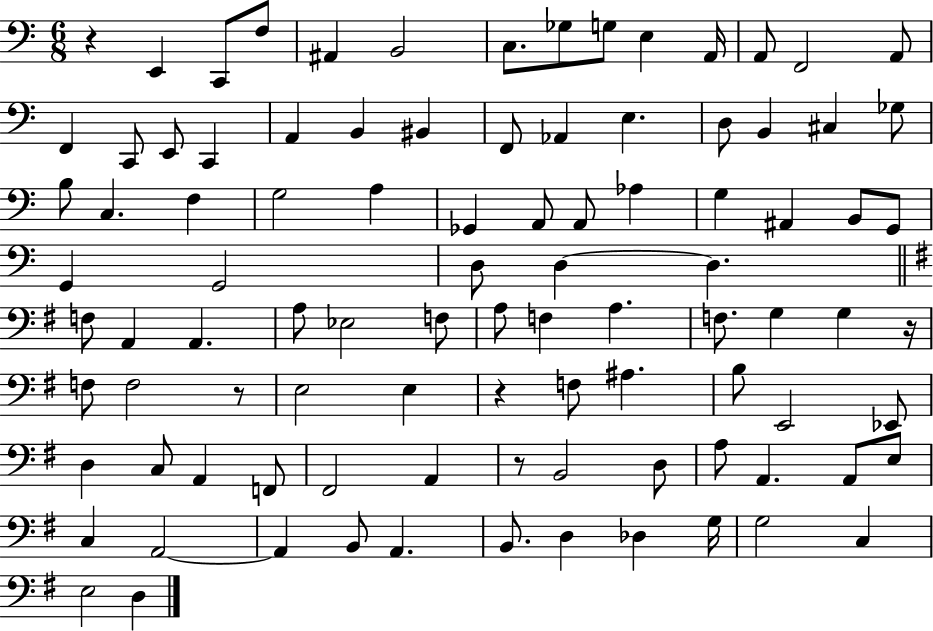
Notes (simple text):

R/q E2/q C2/e F3/e A#2/q B2/h C3/e. Gb3/e G3/e E3/q A2/s A2/e F2/h A2/e F2/q C2/e E2/e C2/q A2/q B2/q B#2/q F2/e Ab2/q E3/q. D3/e B2/q C#3/q Gb3/e B3/e C3/q. F3/q G3/h A3/q Gb2/q A2/e A2/e Ab3/q G3/q A#2/q B2/e G2/e G2/q G2/h D3/e D3/q D3/q. F3/e A2/q A2/q. A3/e Eb3/h F3/e A3/e F3/q A3/q. F3/e. G3/q G3/q R/s F3/e F3/h R/e E3/h E3/q R/q F3/e A#3/q. B3/e E2/h Eb2/e D3/q C3/e A2/q F2/e F#2/h A2/q R/e B2/h D3/e A3/e A2/q. A2/e E3/e C3/q A2/h A2/q B2/e A2/q. B2/e. D3/q Db3/q G3/s G3/h C3/q E3/h D3/q